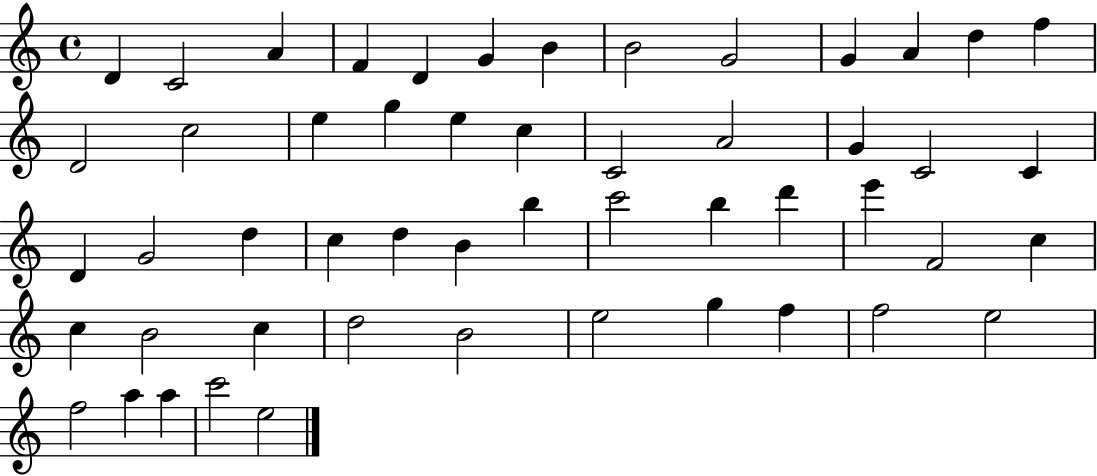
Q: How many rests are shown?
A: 0